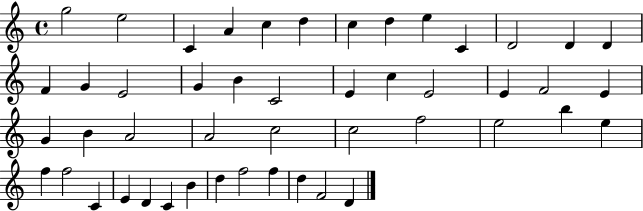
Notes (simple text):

G5/h E5/h C4/q A4/q C5/q D5/q C5/q D5/q E5/q C4/q D4/h D4/q D4/q F4/q G4/q E4/h G4/q B4/q C4/h E4/q C5/q E4/h E4/q F4/h E4/q G4/q B4/q A4/h A4/h C5/h C5/h F5/h E5/h B5/q E5/q F5/q F5/h C4/q E4/q D4/q C4/q B4/q D5/q F5/h F5/q D5/q F4/h D4/q